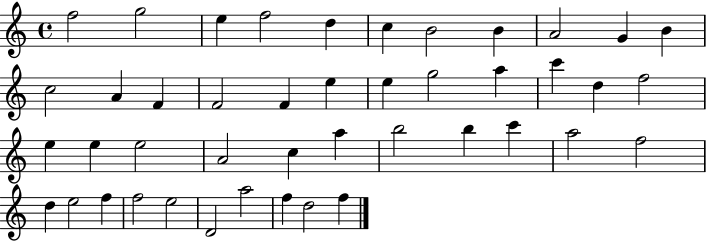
X:1
T:
M:C
L:1/8
K:C
f4 g4 | e2 f4 d2 | c2 B4 B2 | A4 G2 B2 |
c4 A2 F2 | F4 F2 e2 | e2 g4 a2 | c'2 d2 f4 |
e2 e2 e4 | A4 c2 a2 | b4 b2 c'2 | a4 f4 |
d2 e4 f2 | f4 e4 | D4 a4 | f2 d4 f2 |]